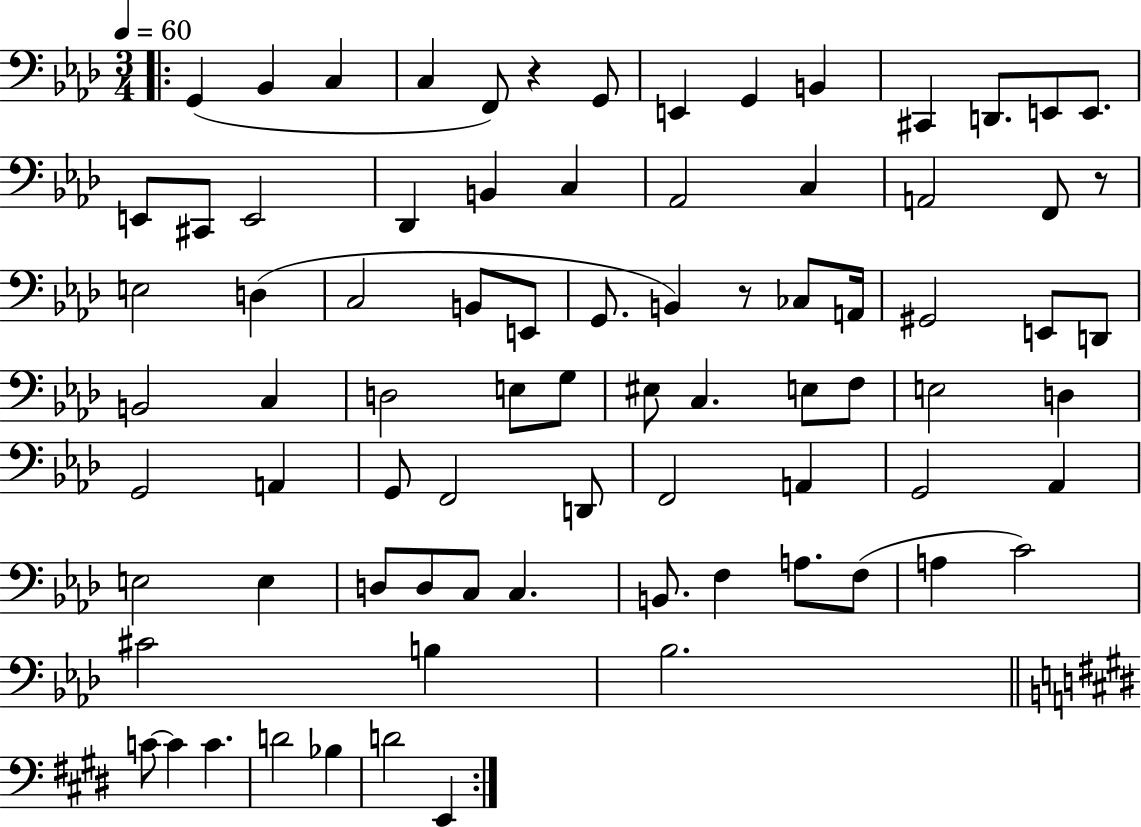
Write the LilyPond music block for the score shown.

{
  \clef bass
  \numericTimeSignature
  \time 3/4
  \key aes \major
  \tempo 4 = 60
  \repeat volta 2 { \bar ".|:" g,4( bes,4 c4 | c4 f,8) r4 g,8 | e,4 g,4 b,4 | cis,4 d,8. e,8 e,8. | \break e,8 cis,8 e,2 | des,4 b,4 c4 | aes,2 c4 | a,2 f,8 r8 | \break e2 d4( | c2 b,8 e,8 | g,8. b,4) r8 ces8 a,16 | gis,2 e,8 d,8 | \break b,2 c4 | d2 e8 g8 | eis8 c4. e8 f8 | e2 d4 | \break g,2 a,4 | g,8 f,2 d,8 | f,2 a,4 | g,2 aes,4 | \break e2 e4 | d8 d8 c8 c4. | b,8. f4 a8. f8( | a4 c'2) | \break cis'2 b4 | bes2. | \bar "||" \break \key e \major c'8~ c'4 c'4. | d'2 bes4 | d'2 e,4 | }
}